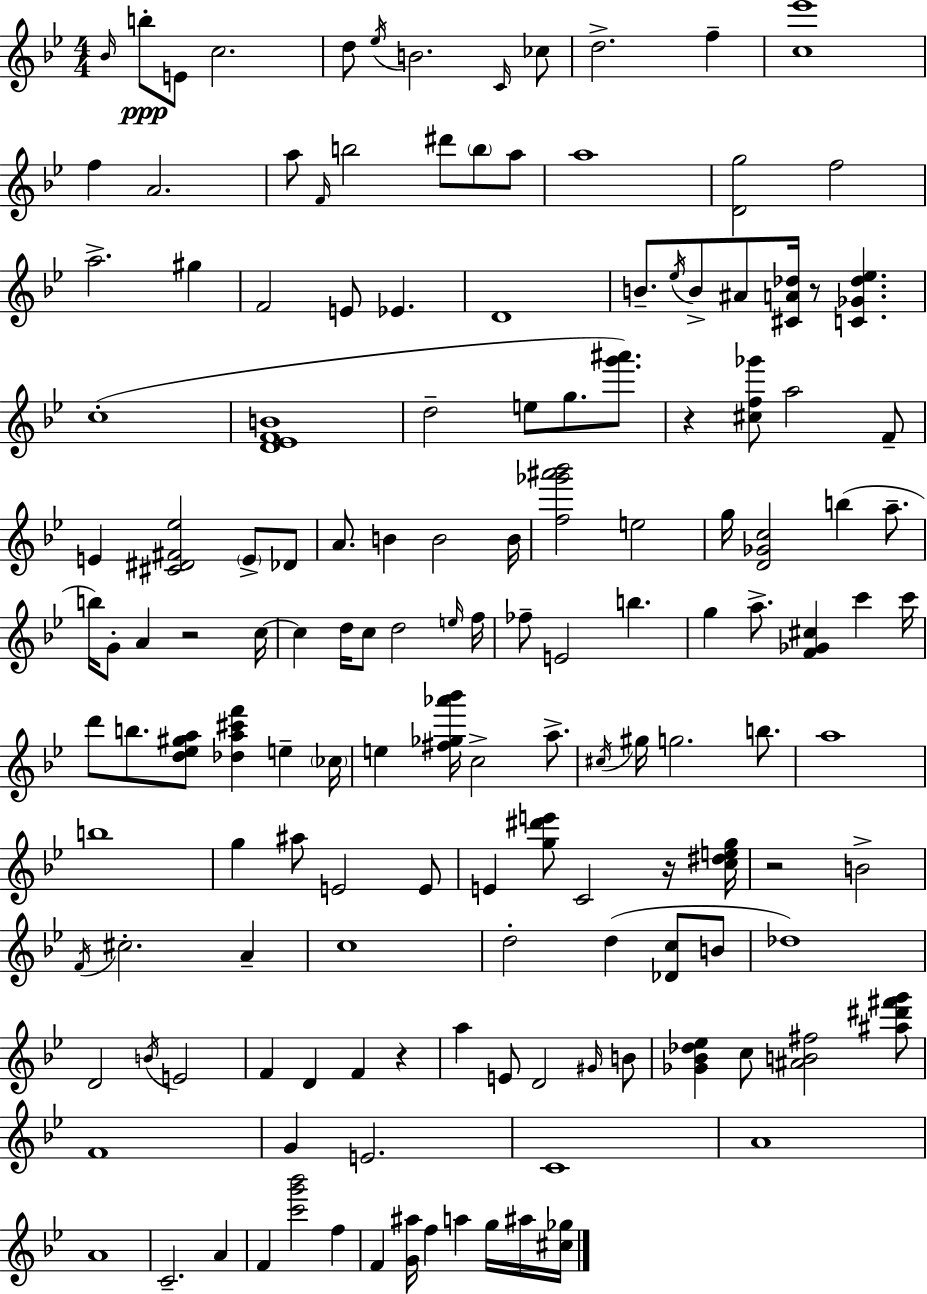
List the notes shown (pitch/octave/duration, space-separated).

{Bb4/s} B5/e E4/e C5/h. D5/e {Eb5/s} B4/h. {C4/s} Cb5/e D5/h. F5/q [C5,Eb6]/w F5/q A4/h. A5/e {F4/s} B5/h D#6/e B5/e A5/e A5/w [D4,G5]/h F5/h A5/h. G#5/q F4/h E4/e Eb4/q. D4/w B4/e. {Eb5/s} B4/e A#4/e [C#4,A4,Db5]/s R/e [C4,Gb4,Db5,Eb5]/q. C5/w [D4,Eb4,F4,B4]/w D5/h E5/e G5/e. [G6,A#6]/e. R/q [C#5,F5,Gb6]/e A5/h F4/e E4/q [C#4,D#4,F#4,Eb5]/h E4/e Db4/e A4/e. B4/q B4/h B4/s [F5,Gb6,A#6,Bb6]/h E5/h G5/s [D4,Gb4,C5]/h B5/q A5/e. B5/s G4/e A4/q R/h C5/s C5/q D5/s C5/e D5/h {E5/s} F5/s Fb5/e E4/h B5/q. G5/q A5/e. [F4,Gb4,C#5]/q C6/q C6/s D6/e B5/e. [D5,Eb5,G#5,A5]/e [Db5,A5,C#6,F6]/q E5/q Cb5/s E5/q [F#5,Gb5,Ab6,Bb6]/s C5/h A5/e. {C#5/s} G#5/s G5/h. B5/e. A5/w B5/w G5/q A#5/e E4/h E4/e E4/q [G5,D#6,E6]/e C4/h R/s [C5,D#5,E5,G5]/s R/h B4/h {F4/s} C#5/h. A4/q C5/w D5/h D5/q [Db4,C5]/e B4/e Db5/w D4/h {B4/s} E4/h F4/q D4/q F4/q R/q A5/q E4/e D4/h {G#4/s} B4/e [Gb4,Bb4,Db5,Eb5]/q C5/e [A#4,B4,F#5]/h [A#5,D#6,F#6,G6]/e F4/w G4/q E4/h. C4/w A4/w A4/w C4/h. A4/q F4/q [C6,G6,Bb6]/h F5/q F4/q [G4,A#5]/s F5/q A5/q G5/s A#5/s [C#5,Gb5]/s